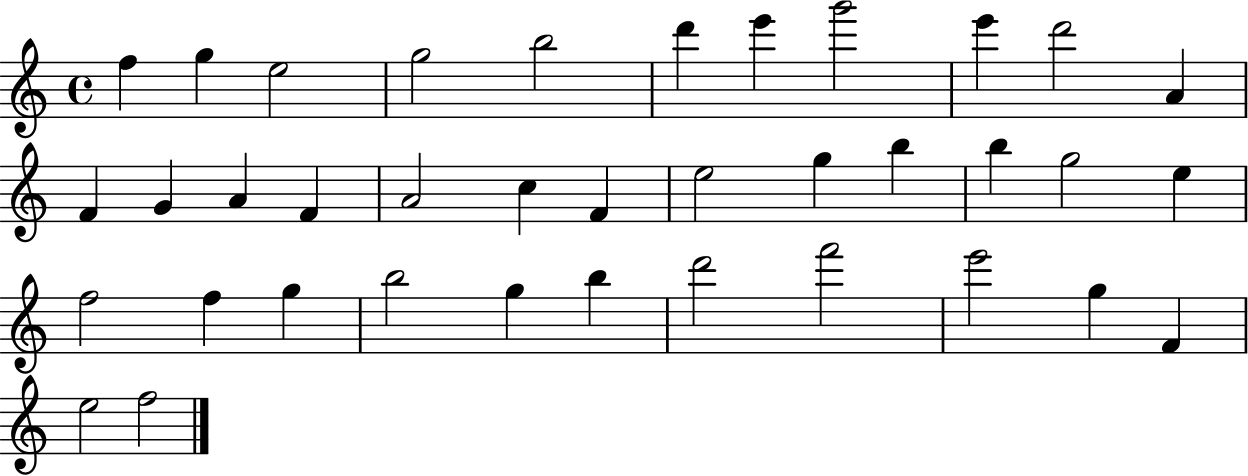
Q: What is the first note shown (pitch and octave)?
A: F5